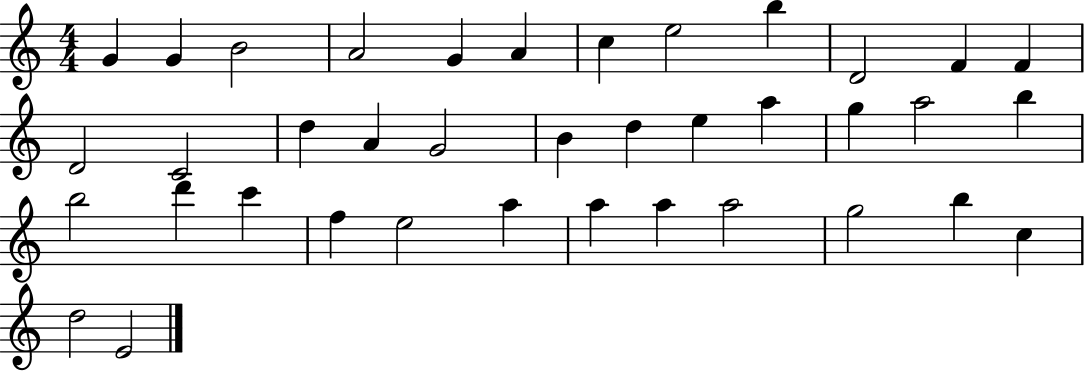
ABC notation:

X:1
T:
M:4/4
L:1/8
K:C
G2 G2 B4 | A4 G2 A2 | c2 e4 b2 | D4 F2 F2 |
D4 C4 | d2 A2 G4 | B2 d2 e2 a2 | g2 a4 b2 |
b4 d'2 c'2 | f2 e4 a2 | a2 a2 a4 | g4 b2 c2 |
d4 E4 |]